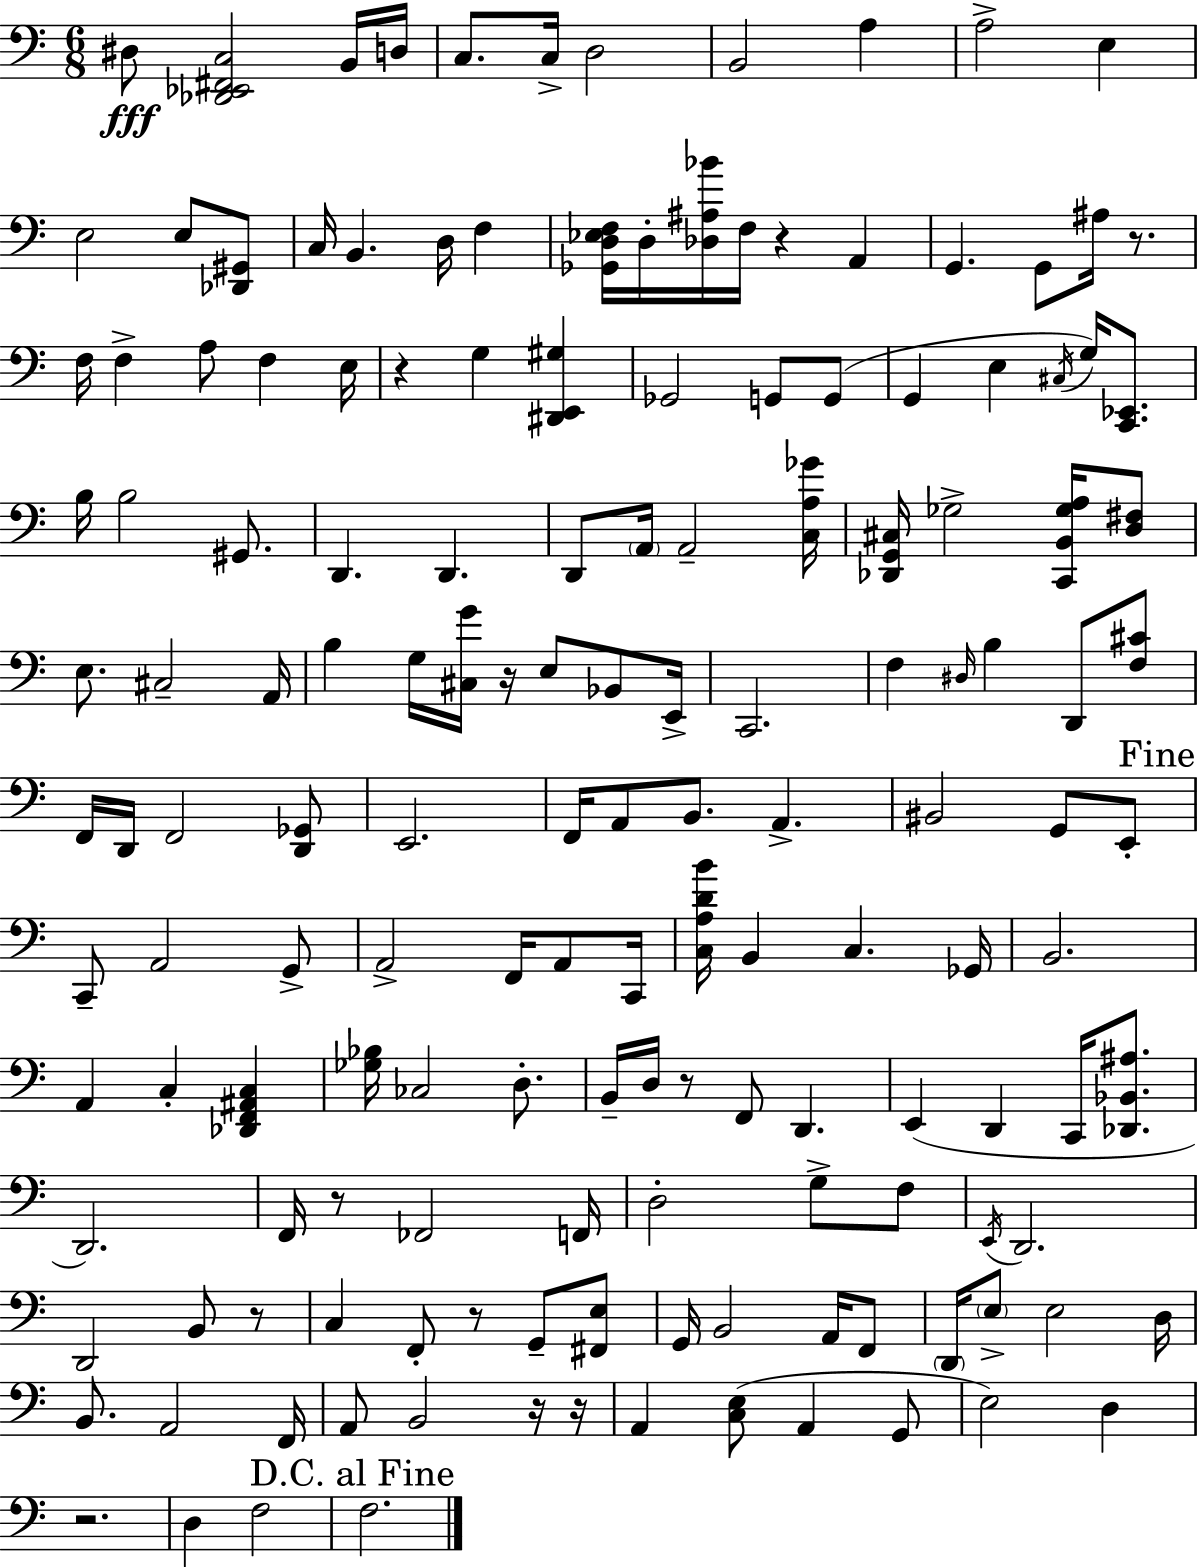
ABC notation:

X:1
T:
M:6/8
L:1/8
K:Am clef=bass
!fff!^D, [_D,,_E,,^F,,C,]4 B,,/2 =D,/2 | C,3/2 !accent!C,/2 D,4 | B,,4 A,2 | !accent!A,4 E,2 |
E,4 E, [_D,,^G,,] | C,/2 B,,3 D,/2 F,2 | [_G,,D,_E,F,]/2 .D,/2 [_D,^A,_B]/2 F,/2 z2 =A,,2 | G,,3 G,, ^A,/2 z3/2 |
F,/2 !accent!F,2 A, F,2 E,/2 | z2 G,2 [^D,,E,,^G,]2 | _G,,4 =G,, (=G,, | G,,2 E,2 {/^C,/2} G,/2) [=C,,_E,,]3/2 |
B,/2 B,4 ^G,,3/2 | D,,3 D,,3 | D,, A,,/2 !tenuto!A,,4 [C,A,_G]/2 | [_D,,G,,^C,]/2 !accent!_G,4 [=C,,B,,_G,A,]/2 [=D,^F,] |
E,3/2 !tenuto!^C,4 A,,/2 | B,2 G,/2 [^C,G]/2 z/2 E, _B,, !accent!E,,/2 | C,,6 | F,2 {^D,/2} B,2 =D,, [F,^C] |
F,,/2 D,,/2 F,,4 [D,,_G,,] | E,,6 | F,,/2 A,, B,,3/2 !accent!A,,3 | ^B,,4 G,, .E,, "^Fine"|
!tenuto!C,, A,,4 !accent!G,, | !accent!A,,4 F,,/2 A,, C,,/2 | [C,A,DB]/2 B,,2 C,3 _G,,/2 | B,,6 |
A,,2 .C,2 [_D,,F,,^A,,C,]2 | [_G,_B,]/2 _C,4 .D,3/2 | !tenuto!B,,/2 D,/2 z F,, D,,3 | (E,,2 D,,2 C,,/2 [_D,,_B,,^A,]3/2 |
D,,6) | F,,/2 z _F,,4 =F,,/2 | .D,4 !accent!G, F, | {/E,,/2} D,,6 |
D,,4 B,, z | C,2 .F,, z !tenuto!G,, [^F,,E,] | G,,/2 B,,4 A,,/2 F,, | D,,/2 !accent!E, E,4 D,/2 |
B,,3/2 A,,4 F,,/2 | A,, B,,4 z/2 z/2 | A,,2 ([C,E,] A,,2 G,, | E,4) D,2 |
z6 | D,2 F,4 | F,6 "^D.C. al Fine"|]